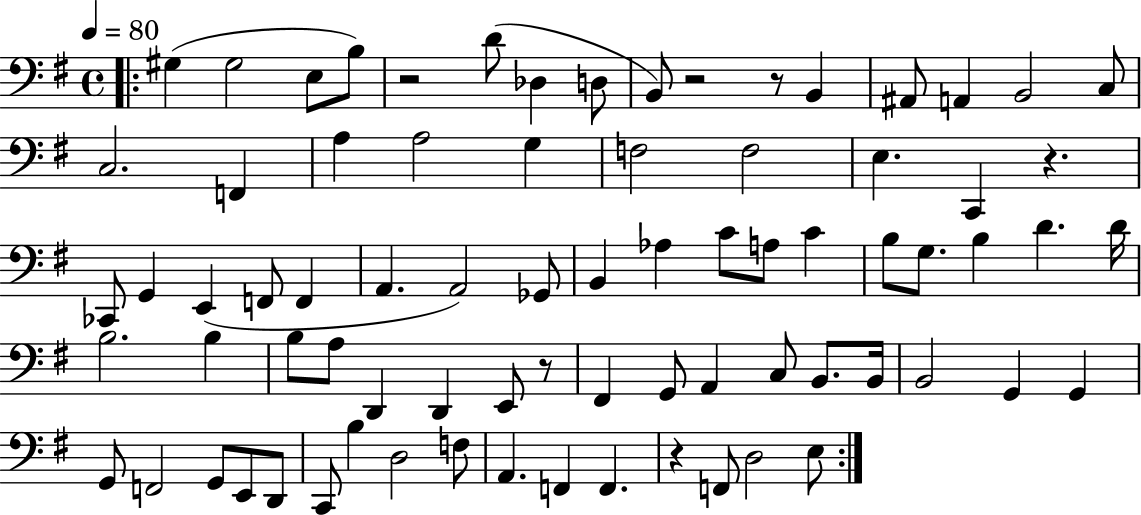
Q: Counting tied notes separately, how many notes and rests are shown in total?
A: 77